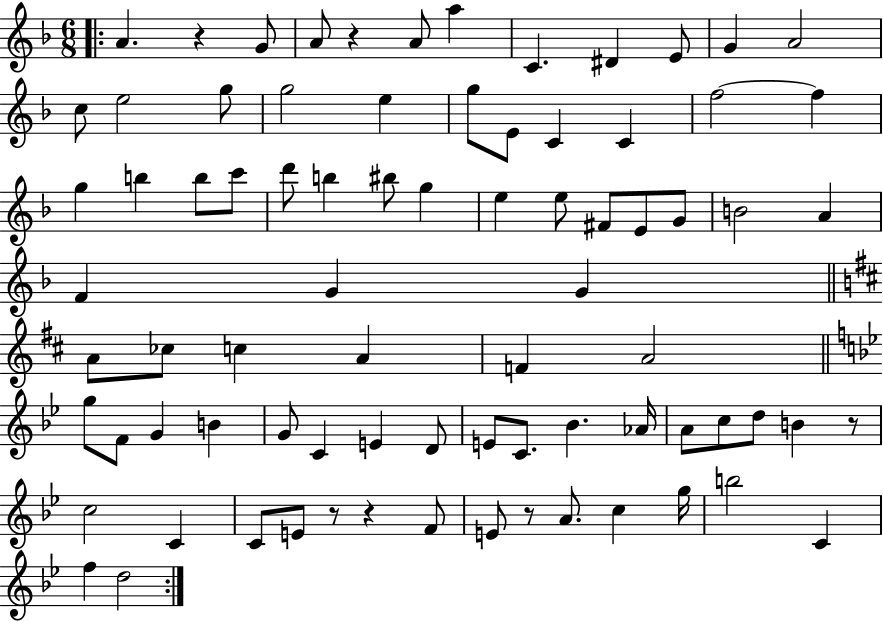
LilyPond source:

{
  \clef treble
  \numericTimeSignature
  \time 6/8
  \key f \major
  \repeat volta 2 { \bar ".|:" a'4. r4 g'8 | a'8 r4 a'8 a''4 | c'4. dis'4 e'8 | g'4 a'2 | \break c''8 e''2 g''8 | g''2 e''4 | g''8 e'8 c'4 c'4 | f''2~ f''4 | \break g''4 b''4 b''8 c'''8 | d'''8 b''4 bis''8 g''4 | e''4 e''8 fis'8 e'8 g'8 | b'2 a'4 | \break f'4 g'4 g'4 | \bar "||" \break \key d \major a'8 ces''8 c''4 a'4 | f'4 a'2 | \bar "||" \break \key g \minor g''8 f'8 g'4 b'4 | g'8 c'4 e'4 d'8 | e'8 c'8. bes'4. aes'16 | a'8 c''8 d''8 b'4 r8 | \break c''2 c'4 | c'8 e'8 r8 r4 f'8 | e'8 r8 a'8. c''4 g''16 | b''2 c'4 | \break f''4 d''2 | }
}